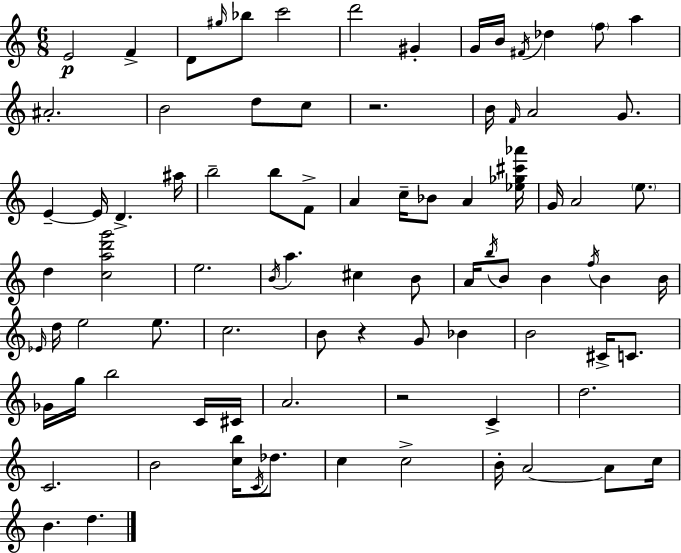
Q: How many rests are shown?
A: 3